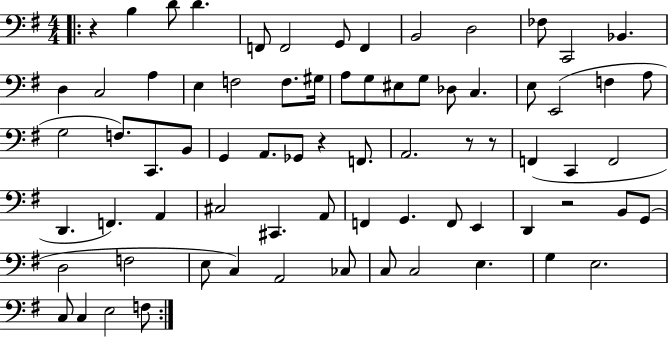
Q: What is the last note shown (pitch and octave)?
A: F3